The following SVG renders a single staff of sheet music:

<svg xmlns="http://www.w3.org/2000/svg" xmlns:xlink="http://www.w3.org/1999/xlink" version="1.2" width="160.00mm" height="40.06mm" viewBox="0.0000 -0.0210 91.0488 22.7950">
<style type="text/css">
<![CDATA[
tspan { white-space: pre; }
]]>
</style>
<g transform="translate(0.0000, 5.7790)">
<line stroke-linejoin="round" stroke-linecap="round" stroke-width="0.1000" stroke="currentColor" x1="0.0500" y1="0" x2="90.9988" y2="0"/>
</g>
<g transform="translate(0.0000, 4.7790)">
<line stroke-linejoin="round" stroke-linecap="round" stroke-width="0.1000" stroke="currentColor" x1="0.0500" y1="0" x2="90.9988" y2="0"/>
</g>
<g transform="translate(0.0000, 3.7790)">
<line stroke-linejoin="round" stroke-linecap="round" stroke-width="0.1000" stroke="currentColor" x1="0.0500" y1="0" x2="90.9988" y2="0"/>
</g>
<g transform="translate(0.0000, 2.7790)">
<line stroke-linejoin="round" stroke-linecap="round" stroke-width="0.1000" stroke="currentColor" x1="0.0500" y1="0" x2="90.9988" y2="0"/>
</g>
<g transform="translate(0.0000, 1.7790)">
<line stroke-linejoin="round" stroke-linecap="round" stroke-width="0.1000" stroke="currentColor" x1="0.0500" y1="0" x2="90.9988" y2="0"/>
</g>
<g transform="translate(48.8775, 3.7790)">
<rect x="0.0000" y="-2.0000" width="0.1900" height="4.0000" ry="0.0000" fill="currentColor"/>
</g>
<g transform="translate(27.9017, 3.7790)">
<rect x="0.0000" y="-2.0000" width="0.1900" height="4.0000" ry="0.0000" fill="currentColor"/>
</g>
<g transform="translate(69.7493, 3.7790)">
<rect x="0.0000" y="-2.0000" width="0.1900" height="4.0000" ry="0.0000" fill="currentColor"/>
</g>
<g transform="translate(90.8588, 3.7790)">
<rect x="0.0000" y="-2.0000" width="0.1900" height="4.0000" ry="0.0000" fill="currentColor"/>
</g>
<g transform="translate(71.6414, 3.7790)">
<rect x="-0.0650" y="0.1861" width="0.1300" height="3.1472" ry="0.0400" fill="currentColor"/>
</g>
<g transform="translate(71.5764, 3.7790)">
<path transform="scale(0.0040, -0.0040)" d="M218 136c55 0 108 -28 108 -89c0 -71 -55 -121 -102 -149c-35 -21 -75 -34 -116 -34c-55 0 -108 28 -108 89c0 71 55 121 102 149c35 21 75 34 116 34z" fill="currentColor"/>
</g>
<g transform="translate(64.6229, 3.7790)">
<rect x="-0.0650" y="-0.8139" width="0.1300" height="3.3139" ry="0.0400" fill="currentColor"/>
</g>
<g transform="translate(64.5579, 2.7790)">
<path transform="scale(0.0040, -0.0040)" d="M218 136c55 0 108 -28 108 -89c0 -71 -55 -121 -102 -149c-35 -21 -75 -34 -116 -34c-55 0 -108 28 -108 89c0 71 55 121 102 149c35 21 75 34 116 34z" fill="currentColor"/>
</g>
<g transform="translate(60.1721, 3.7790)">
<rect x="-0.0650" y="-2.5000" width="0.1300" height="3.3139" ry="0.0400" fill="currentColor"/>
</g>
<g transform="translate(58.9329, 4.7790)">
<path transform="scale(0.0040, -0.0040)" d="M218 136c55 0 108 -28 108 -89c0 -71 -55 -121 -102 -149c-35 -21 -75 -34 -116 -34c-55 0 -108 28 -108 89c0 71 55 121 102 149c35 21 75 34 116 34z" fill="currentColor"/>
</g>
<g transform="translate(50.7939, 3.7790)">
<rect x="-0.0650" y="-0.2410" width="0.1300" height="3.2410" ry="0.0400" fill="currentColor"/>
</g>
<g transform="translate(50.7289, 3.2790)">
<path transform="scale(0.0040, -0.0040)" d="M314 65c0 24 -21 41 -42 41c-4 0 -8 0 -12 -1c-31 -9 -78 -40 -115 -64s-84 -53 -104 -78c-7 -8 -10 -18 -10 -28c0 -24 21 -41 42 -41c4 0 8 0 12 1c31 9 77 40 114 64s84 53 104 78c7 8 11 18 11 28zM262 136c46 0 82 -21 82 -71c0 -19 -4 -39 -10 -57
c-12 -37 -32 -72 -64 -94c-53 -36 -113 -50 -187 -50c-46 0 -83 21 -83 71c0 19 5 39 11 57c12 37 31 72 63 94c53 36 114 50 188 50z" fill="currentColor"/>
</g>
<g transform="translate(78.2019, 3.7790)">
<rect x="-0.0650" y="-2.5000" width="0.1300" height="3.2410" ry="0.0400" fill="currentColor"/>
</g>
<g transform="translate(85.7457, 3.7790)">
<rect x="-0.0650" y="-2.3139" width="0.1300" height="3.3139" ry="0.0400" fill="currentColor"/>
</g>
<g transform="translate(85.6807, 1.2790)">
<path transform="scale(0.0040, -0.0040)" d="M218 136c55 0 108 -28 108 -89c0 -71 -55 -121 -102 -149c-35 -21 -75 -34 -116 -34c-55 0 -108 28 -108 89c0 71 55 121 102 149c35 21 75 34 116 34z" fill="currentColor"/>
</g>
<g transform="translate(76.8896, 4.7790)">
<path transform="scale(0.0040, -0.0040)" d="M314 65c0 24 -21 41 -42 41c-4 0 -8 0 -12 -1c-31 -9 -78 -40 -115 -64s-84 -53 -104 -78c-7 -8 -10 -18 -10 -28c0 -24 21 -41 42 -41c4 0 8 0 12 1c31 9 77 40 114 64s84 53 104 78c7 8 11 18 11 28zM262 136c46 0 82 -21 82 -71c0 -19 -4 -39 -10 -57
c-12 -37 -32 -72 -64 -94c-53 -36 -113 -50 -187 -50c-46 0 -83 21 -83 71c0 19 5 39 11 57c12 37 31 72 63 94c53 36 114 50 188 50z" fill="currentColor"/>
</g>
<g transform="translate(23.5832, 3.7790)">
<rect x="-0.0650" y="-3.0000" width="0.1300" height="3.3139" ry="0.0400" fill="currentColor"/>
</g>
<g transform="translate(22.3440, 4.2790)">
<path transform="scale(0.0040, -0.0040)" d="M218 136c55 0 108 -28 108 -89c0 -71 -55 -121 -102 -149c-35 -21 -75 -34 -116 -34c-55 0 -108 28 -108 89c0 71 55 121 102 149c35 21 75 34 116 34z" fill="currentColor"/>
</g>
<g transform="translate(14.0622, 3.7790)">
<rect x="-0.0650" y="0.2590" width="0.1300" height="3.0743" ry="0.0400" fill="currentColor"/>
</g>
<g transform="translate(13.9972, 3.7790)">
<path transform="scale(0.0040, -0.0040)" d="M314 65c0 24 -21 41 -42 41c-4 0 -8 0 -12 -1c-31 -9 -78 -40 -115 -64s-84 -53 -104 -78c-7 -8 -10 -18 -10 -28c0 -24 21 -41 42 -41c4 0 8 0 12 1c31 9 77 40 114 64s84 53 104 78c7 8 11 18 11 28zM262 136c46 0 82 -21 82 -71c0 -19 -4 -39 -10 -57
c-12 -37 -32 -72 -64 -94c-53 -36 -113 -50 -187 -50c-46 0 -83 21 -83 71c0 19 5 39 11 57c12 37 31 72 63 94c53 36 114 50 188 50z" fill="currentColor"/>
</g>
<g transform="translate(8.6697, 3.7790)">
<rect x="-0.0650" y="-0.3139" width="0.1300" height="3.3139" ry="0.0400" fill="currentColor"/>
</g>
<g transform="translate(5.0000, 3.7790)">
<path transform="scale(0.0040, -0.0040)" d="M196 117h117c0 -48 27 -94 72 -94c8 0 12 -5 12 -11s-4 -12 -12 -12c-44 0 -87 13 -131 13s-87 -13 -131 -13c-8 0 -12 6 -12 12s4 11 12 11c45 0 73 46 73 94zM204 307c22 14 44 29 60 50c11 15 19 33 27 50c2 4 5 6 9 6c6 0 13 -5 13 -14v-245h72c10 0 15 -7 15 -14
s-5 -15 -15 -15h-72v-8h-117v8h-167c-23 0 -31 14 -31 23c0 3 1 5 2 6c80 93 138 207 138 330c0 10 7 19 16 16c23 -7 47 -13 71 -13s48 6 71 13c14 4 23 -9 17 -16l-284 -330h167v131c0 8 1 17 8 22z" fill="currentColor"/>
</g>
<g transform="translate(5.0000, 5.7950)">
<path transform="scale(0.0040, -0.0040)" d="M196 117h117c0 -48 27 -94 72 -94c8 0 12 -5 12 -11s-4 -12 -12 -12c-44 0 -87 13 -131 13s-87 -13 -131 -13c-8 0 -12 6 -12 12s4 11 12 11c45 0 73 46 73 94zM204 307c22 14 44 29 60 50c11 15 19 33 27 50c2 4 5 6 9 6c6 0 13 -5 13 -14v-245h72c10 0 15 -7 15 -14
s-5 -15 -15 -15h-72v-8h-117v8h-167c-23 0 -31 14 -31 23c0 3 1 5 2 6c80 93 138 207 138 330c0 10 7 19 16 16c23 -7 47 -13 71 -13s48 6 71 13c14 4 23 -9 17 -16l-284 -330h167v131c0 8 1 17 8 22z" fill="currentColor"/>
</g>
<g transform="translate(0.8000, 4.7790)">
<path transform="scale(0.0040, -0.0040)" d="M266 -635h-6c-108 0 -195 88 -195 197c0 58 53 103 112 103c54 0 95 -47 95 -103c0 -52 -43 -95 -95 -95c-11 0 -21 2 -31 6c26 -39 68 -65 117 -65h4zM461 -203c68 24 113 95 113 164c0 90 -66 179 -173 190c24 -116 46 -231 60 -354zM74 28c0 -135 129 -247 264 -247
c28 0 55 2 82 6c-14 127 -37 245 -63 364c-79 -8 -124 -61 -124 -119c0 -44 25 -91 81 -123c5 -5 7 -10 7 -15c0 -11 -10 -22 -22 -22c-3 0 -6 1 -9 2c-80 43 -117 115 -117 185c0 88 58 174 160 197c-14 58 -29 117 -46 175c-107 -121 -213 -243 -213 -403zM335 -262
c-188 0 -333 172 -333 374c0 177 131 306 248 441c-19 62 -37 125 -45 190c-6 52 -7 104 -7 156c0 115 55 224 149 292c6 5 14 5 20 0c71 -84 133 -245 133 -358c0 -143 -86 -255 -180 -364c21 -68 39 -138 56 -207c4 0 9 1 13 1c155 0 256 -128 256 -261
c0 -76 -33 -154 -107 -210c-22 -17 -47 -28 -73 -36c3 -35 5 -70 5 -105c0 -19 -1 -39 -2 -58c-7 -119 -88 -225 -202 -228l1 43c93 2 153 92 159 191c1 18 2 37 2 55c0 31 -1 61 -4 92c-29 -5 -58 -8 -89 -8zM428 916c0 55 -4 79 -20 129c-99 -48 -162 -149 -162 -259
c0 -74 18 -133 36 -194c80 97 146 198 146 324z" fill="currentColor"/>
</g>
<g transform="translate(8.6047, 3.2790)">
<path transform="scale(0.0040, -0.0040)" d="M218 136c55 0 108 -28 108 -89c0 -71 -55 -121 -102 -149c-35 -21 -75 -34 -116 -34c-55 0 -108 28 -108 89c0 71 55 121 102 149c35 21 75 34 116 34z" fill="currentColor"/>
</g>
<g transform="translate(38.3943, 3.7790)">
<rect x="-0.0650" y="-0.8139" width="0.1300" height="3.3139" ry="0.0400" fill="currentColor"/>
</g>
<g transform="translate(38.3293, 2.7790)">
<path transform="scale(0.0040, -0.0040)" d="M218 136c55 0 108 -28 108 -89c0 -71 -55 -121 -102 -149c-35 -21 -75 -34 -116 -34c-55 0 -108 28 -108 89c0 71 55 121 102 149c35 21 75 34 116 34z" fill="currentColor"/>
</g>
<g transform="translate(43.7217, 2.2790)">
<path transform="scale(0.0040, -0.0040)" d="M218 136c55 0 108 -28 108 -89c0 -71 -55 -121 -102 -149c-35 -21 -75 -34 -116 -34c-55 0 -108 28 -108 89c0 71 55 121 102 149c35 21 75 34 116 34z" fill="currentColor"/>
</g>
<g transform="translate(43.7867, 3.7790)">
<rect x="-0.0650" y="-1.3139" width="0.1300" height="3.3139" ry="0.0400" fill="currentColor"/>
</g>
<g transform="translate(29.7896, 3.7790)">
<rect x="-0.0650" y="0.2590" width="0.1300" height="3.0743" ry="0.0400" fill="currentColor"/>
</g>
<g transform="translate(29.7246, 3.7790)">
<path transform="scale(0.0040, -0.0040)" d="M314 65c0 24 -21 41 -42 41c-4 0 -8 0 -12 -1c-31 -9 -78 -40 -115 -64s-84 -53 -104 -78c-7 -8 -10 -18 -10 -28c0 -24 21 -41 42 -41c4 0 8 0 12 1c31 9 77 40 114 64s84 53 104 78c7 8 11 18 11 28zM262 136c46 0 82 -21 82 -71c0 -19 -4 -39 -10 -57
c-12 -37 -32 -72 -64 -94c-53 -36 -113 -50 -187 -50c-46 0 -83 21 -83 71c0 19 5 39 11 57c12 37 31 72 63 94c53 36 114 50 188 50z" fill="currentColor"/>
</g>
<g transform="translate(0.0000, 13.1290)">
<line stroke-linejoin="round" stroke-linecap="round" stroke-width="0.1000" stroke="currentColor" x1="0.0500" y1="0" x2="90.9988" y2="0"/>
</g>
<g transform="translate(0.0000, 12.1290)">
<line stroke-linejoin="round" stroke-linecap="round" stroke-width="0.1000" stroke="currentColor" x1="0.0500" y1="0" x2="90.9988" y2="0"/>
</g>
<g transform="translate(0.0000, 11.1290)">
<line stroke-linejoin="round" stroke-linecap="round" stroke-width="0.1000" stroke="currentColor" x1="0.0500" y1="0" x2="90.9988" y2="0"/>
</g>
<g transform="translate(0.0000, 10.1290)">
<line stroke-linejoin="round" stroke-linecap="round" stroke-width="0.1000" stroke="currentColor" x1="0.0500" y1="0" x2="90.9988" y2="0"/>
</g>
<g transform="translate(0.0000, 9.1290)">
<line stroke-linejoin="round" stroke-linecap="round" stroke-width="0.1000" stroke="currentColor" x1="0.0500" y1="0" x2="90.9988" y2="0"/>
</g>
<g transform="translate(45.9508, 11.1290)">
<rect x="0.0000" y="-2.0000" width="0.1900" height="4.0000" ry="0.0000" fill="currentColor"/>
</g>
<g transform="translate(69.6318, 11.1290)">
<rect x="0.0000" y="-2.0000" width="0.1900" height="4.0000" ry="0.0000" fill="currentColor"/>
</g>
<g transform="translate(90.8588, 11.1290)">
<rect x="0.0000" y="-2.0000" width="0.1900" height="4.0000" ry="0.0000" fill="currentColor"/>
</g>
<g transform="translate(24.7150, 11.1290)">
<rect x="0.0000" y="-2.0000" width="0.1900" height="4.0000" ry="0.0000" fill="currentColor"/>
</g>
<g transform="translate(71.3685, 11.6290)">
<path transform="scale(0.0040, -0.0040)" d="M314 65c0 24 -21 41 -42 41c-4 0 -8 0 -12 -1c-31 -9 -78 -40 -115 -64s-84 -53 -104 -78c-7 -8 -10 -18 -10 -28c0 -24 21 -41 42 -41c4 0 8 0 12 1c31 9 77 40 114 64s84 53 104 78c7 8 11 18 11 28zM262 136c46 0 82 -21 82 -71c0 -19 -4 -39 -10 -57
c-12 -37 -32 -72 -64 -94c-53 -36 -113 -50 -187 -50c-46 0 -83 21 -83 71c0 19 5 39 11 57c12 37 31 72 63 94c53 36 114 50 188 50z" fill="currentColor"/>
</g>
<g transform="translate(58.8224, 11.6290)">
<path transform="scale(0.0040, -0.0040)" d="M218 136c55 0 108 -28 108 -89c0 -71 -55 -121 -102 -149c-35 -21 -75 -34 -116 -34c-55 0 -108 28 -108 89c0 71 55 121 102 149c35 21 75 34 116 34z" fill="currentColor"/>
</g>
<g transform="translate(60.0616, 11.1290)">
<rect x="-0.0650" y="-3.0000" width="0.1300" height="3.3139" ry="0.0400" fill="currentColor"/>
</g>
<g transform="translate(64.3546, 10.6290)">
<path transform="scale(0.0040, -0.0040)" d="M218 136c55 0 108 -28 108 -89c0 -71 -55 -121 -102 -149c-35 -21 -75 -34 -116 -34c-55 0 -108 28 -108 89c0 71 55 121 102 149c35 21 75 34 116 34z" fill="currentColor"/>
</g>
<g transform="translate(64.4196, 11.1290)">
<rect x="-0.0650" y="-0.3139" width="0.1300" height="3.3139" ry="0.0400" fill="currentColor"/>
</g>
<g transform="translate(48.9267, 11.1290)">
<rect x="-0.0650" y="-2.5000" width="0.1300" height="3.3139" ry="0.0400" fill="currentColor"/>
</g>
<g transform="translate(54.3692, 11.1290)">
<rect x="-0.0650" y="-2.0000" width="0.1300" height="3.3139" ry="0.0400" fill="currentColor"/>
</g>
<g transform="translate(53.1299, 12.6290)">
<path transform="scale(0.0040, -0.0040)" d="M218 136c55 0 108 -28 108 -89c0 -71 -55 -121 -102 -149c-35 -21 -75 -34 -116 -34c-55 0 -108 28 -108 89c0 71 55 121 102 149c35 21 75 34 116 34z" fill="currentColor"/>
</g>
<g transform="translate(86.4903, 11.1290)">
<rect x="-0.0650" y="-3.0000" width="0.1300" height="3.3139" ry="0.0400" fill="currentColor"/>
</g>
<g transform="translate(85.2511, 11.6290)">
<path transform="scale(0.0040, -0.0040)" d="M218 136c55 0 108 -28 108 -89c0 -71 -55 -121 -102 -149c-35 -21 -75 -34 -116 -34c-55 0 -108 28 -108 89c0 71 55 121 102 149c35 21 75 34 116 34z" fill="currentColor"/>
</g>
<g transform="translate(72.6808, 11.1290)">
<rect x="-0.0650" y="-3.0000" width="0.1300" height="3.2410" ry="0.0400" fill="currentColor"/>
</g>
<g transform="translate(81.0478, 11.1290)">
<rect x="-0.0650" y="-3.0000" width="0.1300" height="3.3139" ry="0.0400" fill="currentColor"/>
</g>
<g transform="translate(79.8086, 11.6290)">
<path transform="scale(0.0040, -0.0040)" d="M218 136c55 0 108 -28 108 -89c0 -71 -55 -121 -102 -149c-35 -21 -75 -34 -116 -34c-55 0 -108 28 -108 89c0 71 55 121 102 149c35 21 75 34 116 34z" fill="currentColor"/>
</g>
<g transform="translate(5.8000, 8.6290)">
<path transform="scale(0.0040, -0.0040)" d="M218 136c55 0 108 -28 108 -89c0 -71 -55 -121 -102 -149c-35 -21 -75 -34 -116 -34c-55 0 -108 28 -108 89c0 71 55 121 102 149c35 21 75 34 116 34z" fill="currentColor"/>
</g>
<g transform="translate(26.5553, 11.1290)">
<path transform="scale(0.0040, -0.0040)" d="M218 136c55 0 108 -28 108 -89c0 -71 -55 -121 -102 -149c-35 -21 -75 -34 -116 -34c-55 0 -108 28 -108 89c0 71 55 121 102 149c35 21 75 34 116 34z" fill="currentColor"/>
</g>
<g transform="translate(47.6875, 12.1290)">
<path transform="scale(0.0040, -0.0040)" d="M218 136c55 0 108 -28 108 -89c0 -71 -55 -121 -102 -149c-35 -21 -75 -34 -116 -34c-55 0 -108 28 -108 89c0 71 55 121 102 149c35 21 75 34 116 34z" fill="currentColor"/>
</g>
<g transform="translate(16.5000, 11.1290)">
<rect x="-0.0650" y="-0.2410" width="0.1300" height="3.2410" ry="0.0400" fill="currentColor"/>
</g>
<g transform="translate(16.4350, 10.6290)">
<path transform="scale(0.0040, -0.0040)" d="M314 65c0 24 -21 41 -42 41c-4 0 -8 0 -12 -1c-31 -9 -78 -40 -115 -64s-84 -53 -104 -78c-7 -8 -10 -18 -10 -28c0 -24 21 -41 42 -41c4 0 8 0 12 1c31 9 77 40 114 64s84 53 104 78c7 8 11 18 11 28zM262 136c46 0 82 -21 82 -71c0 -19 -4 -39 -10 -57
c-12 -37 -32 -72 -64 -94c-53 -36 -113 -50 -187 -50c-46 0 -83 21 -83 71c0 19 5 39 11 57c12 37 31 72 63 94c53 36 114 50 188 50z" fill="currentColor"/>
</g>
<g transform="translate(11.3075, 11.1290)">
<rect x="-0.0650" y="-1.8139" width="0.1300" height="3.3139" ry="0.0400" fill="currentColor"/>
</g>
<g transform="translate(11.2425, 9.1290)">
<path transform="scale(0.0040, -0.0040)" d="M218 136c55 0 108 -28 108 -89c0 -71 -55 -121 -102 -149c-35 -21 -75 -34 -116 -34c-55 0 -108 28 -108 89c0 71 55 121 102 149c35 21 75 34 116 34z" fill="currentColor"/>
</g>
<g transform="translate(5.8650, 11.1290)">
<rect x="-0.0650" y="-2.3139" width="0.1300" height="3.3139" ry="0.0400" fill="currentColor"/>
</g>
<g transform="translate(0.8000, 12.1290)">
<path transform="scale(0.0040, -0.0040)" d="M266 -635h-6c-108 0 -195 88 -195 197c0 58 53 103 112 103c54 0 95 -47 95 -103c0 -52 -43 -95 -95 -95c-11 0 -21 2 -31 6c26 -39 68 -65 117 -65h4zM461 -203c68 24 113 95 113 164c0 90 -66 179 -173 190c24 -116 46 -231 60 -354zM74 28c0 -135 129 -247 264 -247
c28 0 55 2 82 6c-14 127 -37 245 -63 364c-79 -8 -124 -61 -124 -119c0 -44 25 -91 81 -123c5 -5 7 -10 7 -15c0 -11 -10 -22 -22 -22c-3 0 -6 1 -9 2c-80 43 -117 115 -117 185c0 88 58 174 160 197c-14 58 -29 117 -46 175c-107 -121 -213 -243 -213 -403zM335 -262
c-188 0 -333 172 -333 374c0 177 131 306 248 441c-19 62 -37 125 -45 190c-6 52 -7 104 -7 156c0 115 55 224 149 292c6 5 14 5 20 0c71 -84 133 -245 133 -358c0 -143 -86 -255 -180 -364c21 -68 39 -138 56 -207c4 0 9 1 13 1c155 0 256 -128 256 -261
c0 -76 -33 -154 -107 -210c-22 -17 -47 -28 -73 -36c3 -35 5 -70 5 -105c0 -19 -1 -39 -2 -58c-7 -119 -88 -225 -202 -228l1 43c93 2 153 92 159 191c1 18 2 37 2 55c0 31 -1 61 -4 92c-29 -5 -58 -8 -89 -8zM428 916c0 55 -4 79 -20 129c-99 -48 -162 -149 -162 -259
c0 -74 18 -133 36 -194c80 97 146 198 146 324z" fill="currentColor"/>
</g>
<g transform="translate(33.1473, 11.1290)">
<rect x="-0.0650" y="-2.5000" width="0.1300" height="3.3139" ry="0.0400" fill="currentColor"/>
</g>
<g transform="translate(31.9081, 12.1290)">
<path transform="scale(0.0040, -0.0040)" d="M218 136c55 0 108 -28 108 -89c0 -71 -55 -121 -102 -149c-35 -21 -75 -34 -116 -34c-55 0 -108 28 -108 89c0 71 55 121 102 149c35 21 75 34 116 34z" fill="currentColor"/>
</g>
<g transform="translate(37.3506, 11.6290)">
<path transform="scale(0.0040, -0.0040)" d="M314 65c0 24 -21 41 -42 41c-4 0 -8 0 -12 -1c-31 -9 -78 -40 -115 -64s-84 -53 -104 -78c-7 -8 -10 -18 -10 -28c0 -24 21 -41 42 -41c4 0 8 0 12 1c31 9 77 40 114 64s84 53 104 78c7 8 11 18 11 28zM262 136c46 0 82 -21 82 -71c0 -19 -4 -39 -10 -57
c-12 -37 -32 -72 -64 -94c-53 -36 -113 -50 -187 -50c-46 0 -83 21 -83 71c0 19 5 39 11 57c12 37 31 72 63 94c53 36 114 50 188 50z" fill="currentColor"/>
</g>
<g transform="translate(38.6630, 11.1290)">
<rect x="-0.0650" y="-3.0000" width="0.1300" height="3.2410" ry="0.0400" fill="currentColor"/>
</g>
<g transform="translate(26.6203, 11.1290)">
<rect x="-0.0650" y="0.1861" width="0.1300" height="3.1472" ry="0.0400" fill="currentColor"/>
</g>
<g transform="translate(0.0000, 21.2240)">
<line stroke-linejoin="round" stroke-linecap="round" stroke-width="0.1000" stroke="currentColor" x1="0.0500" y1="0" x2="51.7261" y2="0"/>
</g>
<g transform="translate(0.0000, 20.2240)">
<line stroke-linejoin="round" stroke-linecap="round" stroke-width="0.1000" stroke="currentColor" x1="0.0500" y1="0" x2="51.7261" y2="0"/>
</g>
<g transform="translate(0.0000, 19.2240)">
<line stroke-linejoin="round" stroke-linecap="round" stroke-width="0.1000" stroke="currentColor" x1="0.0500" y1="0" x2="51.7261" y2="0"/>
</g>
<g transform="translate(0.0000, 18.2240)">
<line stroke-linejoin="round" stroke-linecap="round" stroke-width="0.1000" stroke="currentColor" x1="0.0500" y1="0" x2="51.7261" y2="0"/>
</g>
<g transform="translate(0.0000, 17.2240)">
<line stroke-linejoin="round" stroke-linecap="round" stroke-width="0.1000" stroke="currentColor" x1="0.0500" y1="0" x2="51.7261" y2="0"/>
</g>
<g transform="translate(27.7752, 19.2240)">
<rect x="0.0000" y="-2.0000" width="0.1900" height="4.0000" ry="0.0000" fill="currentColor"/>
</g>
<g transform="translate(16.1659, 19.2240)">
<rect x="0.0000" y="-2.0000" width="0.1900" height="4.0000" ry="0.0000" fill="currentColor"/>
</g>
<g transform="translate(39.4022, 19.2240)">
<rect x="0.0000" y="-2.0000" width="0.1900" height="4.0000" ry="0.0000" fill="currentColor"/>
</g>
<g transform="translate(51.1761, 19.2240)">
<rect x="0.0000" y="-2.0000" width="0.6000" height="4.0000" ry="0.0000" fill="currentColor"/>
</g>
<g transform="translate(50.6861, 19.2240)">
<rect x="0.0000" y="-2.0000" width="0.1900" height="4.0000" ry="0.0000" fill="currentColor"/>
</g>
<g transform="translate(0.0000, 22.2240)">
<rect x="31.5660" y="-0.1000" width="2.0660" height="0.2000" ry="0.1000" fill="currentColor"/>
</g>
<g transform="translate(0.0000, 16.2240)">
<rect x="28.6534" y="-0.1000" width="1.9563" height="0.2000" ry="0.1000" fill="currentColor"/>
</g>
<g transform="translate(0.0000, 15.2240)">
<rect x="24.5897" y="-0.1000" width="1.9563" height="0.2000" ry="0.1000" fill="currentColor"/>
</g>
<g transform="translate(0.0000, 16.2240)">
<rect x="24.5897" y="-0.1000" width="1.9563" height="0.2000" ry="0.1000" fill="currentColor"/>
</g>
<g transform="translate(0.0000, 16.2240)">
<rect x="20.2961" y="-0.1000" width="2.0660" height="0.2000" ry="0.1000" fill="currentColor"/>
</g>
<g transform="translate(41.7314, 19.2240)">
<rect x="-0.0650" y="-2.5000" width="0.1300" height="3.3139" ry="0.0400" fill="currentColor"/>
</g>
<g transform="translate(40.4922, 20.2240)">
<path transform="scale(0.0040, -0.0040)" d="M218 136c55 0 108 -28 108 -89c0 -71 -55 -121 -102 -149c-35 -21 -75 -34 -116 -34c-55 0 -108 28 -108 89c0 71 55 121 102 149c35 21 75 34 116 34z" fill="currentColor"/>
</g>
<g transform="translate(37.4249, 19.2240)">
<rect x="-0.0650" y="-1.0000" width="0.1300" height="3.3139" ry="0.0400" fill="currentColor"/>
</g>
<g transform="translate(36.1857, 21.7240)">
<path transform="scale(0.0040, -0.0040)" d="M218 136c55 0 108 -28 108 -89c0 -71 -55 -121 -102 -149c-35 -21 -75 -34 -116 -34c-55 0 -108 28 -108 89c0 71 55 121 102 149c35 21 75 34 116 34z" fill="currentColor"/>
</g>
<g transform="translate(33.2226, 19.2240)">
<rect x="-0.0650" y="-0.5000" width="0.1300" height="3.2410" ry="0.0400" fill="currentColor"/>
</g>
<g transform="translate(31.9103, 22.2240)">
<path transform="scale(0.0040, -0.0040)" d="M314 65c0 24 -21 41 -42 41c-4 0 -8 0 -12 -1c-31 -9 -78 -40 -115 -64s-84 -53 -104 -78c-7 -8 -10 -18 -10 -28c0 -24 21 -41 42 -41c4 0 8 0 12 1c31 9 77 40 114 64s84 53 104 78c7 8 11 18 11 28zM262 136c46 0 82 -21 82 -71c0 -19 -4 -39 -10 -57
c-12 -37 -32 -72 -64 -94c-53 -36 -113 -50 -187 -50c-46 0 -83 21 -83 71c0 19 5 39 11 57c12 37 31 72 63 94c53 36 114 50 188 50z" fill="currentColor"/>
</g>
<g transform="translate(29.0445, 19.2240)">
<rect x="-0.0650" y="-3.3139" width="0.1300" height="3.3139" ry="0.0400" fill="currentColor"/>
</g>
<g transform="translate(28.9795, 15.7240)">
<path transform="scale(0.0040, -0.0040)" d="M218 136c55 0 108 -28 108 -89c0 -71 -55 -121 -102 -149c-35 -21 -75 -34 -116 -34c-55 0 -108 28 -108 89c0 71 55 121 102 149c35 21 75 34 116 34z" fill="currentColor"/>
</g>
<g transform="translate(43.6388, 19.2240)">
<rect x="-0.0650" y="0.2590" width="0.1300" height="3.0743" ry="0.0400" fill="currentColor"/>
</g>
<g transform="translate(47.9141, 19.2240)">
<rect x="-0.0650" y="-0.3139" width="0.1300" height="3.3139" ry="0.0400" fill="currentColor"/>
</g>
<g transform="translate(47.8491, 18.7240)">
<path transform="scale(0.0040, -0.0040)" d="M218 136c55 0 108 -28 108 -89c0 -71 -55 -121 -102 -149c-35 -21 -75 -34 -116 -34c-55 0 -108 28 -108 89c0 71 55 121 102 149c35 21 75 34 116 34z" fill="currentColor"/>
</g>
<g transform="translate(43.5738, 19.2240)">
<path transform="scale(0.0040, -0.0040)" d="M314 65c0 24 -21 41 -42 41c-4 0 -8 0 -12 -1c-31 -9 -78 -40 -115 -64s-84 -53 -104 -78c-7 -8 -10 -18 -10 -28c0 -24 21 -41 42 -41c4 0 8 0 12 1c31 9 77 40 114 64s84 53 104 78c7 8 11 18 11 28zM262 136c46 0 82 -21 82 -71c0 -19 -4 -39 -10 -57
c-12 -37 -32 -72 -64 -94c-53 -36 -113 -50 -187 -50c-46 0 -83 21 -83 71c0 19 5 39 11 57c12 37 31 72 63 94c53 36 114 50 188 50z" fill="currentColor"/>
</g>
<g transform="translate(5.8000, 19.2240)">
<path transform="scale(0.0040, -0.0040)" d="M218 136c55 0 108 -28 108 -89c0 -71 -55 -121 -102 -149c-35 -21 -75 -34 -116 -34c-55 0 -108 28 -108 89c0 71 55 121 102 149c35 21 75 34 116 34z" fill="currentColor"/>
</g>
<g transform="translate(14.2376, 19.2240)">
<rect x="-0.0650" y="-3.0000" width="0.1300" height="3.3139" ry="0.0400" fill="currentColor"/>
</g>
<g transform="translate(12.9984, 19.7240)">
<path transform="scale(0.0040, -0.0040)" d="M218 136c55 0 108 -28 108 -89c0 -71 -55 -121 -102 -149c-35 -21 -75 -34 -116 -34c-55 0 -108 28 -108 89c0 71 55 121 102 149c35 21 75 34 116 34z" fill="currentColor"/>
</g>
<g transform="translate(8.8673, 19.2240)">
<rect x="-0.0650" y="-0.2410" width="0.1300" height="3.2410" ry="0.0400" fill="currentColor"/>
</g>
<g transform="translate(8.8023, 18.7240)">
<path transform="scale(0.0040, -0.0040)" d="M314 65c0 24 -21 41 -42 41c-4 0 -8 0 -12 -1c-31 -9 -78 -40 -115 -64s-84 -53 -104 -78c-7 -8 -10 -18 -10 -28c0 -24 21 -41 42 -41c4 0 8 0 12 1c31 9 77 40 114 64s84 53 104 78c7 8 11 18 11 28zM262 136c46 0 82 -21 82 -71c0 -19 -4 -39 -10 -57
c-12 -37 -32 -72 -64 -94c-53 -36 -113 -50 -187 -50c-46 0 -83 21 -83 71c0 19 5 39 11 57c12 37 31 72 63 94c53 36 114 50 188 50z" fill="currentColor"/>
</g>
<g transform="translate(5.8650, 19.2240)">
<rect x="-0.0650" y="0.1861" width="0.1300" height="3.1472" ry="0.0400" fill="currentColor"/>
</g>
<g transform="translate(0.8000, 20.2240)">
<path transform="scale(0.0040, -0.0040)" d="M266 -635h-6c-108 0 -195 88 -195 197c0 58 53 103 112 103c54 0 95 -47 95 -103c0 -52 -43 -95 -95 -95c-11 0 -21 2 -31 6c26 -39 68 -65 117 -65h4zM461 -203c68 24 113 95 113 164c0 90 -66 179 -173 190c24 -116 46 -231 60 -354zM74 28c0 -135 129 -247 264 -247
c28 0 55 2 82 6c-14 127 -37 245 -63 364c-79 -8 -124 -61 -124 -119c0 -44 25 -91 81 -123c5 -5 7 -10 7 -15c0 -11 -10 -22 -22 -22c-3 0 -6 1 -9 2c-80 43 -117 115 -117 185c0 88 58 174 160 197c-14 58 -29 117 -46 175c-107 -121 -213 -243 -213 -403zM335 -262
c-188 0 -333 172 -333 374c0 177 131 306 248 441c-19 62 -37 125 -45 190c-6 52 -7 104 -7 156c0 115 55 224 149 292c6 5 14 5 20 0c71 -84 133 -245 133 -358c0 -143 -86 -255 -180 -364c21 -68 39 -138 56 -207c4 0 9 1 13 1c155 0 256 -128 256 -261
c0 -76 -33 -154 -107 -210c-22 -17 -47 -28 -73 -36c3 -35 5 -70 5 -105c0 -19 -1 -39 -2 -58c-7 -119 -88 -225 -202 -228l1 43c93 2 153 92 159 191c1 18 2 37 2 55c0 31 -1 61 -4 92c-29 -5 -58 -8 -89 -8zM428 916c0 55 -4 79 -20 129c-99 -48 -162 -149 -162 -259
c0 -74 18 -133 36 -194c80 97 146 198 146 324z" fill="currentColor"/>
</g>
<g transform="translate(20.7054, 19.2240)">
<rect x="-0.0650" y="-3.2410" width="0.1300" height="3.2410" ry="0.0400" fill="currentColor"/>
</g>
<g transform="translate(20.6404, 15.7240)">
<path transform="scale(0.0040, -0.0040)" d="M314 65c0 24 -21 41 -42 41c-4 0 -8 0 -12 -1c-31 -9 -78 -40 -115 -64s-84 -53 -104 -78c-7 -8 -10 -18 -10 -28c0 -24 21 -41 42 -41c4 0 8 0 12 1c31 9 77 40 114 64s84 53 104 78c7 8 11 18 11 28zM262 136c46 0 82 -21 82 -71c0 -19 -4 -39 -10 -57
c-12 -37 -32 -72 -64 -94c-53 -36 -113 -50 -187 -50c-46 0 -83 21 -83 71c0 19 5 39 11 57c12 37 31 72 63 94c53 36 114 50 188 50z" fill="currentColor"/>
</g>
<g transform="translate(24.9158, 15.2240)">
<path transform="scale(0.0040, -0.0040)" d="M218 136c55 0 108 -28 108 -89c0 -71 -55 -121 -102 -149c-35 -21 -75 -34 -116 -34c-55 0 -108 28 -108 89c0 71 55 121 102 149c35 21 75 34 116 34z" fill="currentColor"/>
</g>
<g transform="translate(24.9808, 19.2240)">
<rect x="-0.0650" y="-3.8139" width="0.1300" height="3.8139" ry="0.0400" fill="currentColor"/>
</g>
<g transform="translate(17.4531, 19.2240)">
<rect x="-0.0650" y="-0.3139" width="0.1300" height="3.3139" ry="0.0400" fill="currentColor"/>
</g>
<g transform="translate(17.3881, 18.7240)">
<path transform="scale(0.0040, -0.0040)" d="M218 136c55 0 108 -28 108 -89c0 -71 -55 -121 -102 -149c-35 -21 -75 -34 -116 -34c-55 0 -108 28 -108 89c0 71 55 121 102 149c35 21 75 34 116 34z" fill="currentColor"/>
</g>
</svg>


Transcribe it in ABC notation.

X:1
T:
M:4/4
L:1/8
K:C
c2 B4 A2 | B4 d2 e2 | c4 G2 d2 | B2 G4 g2 |
g2 f2 c4 | B2 G2 A4 | G2 F2 A2 c2 | A4 A2 A2 |
B2 c4 A2 | c2 b4 c'2 | b2 C4 D2 | G2 B4 c2 |]